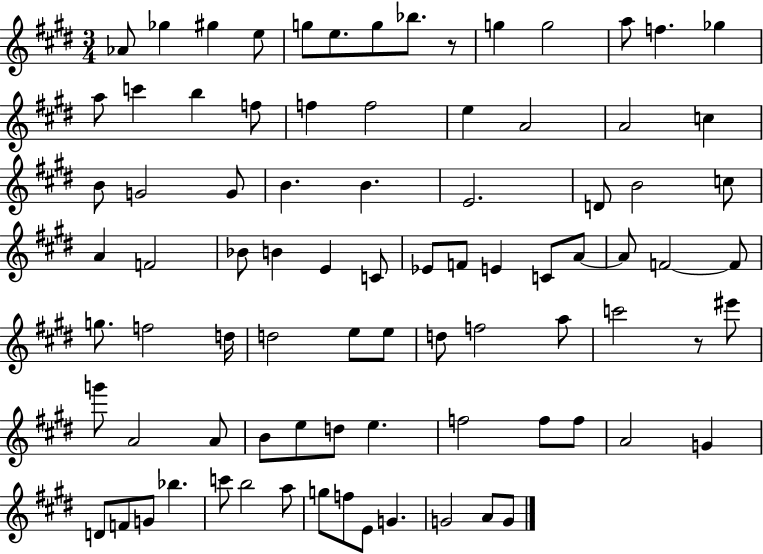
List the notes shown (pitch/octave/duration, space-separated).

Ab4/e Gb5/q G#5/q E5/e G5/e E5/e. G5/e Bb5/e. R/e G5/q G5/h A5/e F5/q. Gb5/q A5/e C6/q B5/q F5/e F5/q F5/h E5/q A4/h A4/h C5/q B4/e G4/h G4/e B4/q. B4/q. E4/h. D4/e B4/h C5/e A4/q F4/h Bb4/e B4/q E4/q C4/e Eb4/e F4/e E4/q C4/e A4/e A4/e F4/h F4/e G5/e. F5/h D5/s D5/h E5/e E5/e D5/e F5/h A5/e C6/h R/e E#6/e G6/e A4/h A4/e B4/e E5/e D5/e E5/q. F5/h F5/e F5/e A4/h G4/q D4/e F4/e G4/e Bb5/q. C6/e B5/h A5/e G5/e F5/e E4/e G4/q. G4/h A4/e G4/e